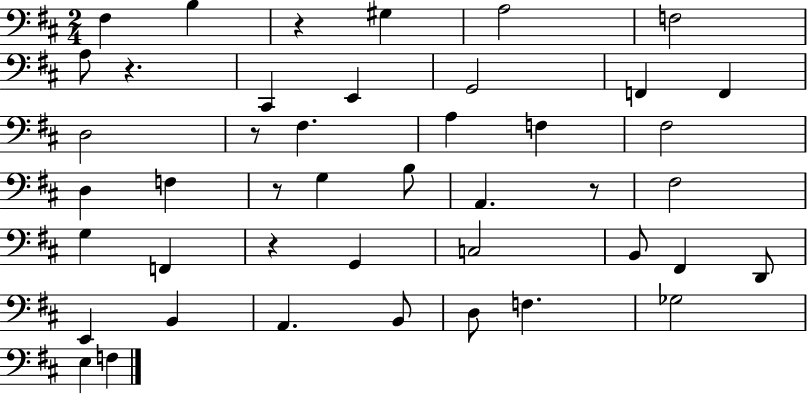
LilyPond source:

{
  \clef bass
  \numericTimeSignature
  \time 2/4
  \key d \major
  fis4 b4 | r4 gis4 | a2 | f2 | \break a8 r4. | cis,4 e,4 | g,2 | f,4 f,4 | \break d2 | r8 fis4. | a4 f4 | fis2 | \break d4 f4 | r8 g4 b8 | a,4. r8 | fis2 | \break g4 f,4 | r4 g,4 | c2 | b,8 fis,4 d,8 | \break e,4 b,4 | a,4. b,8 | d8 f4. | ges2 | \break e4 f4 | \bar "|."
}